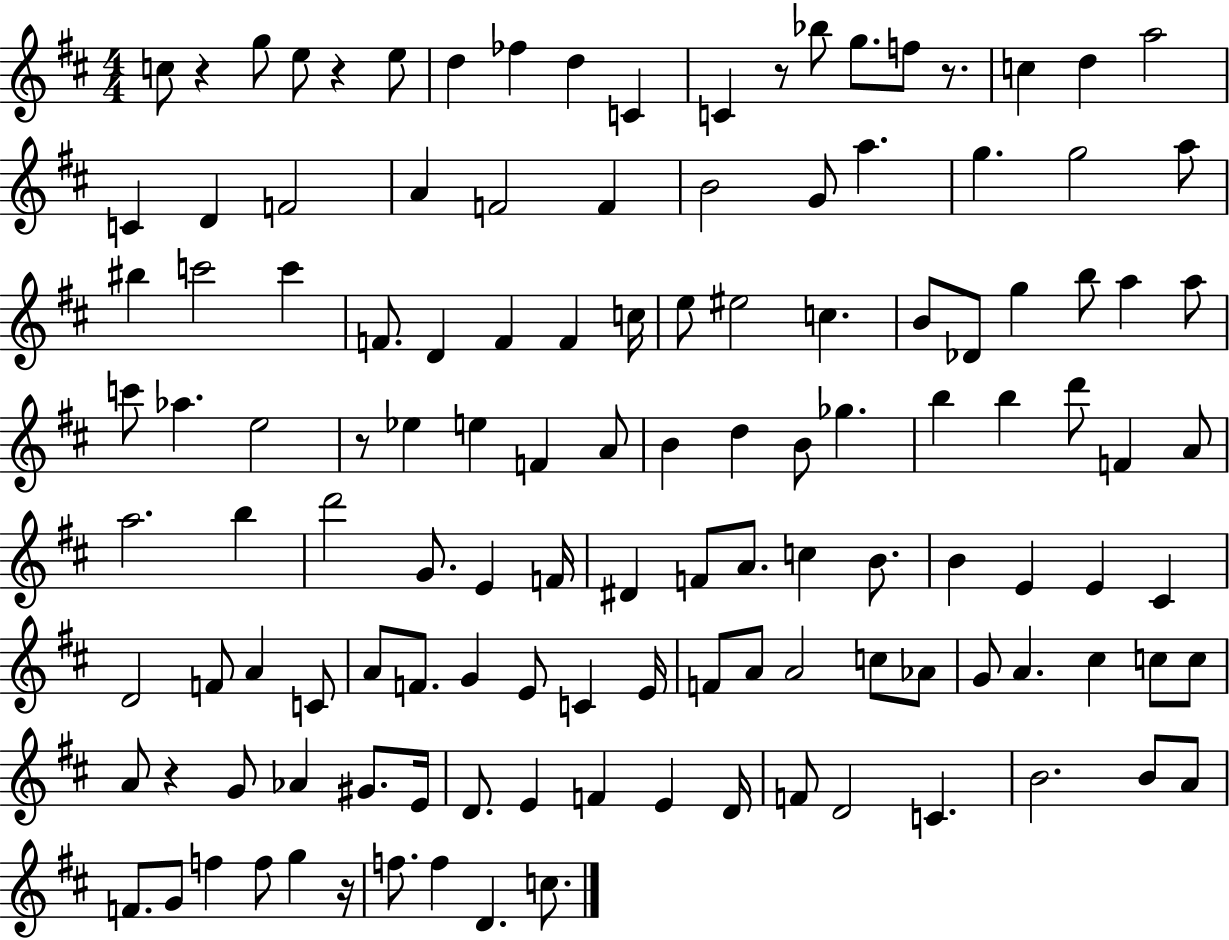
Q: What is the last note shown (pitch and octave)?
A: C5